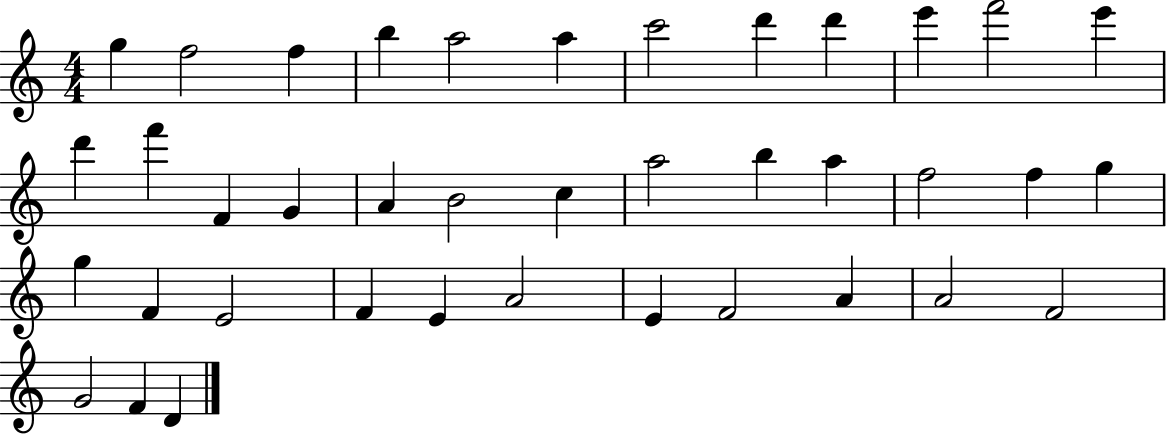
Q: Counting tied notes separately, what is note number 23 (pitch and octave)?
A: F5